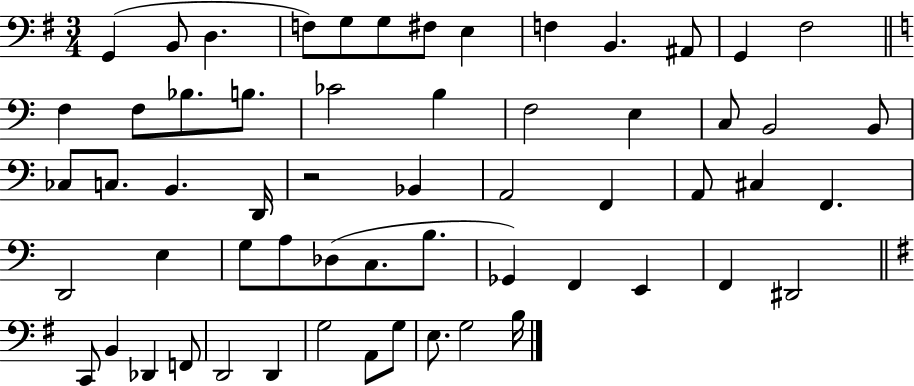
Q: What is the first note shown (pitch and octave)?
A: G2